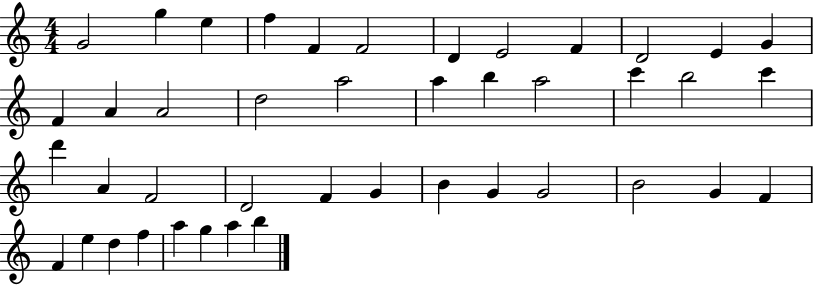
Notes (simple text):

G4/h G5/q E5/q F5/q F4/q F4/h D4/q E4/h F4/q D4/h E4/q G4/q F4/q A4/q A4/h D5/h A5/h A5/q B5/q A5/h C6/q B5/h C6/q D6/q A4/q F4/h D4/h F4/q G4/q B4/q G4/q G4/h B4/h G4/q F4/q F4/q E5/q D5/q F5/q A5/q G5/q A5/q B5/q